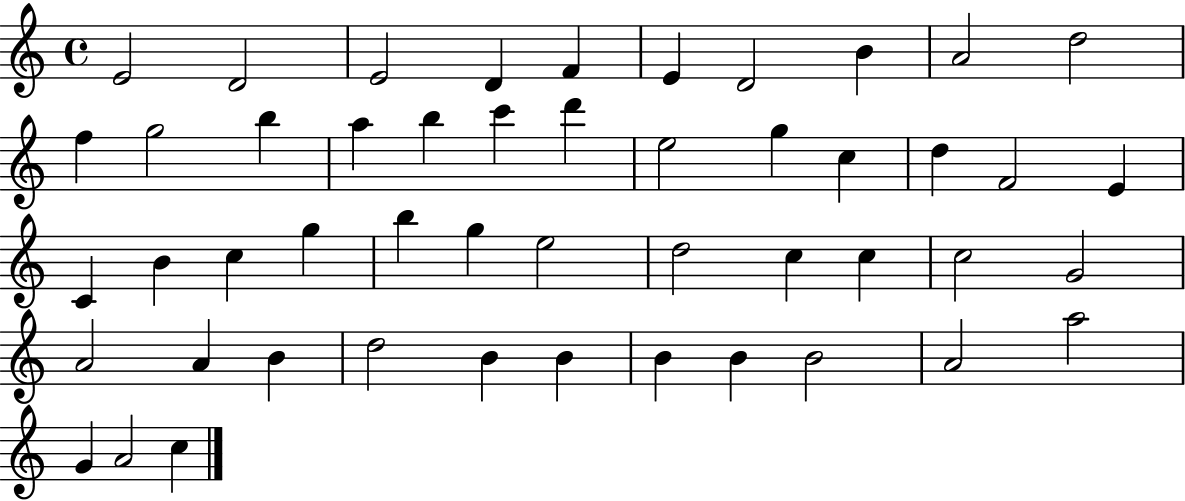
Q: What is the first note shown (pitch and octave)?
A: E4